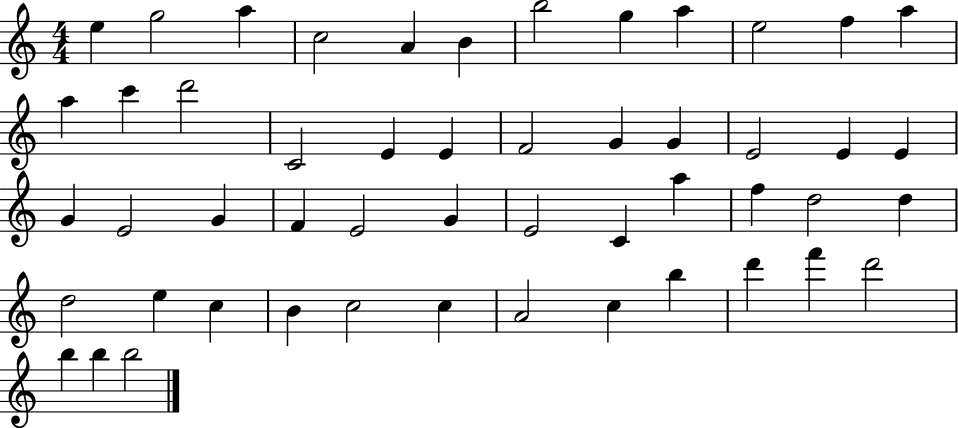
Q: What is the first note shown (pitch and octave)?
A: E5